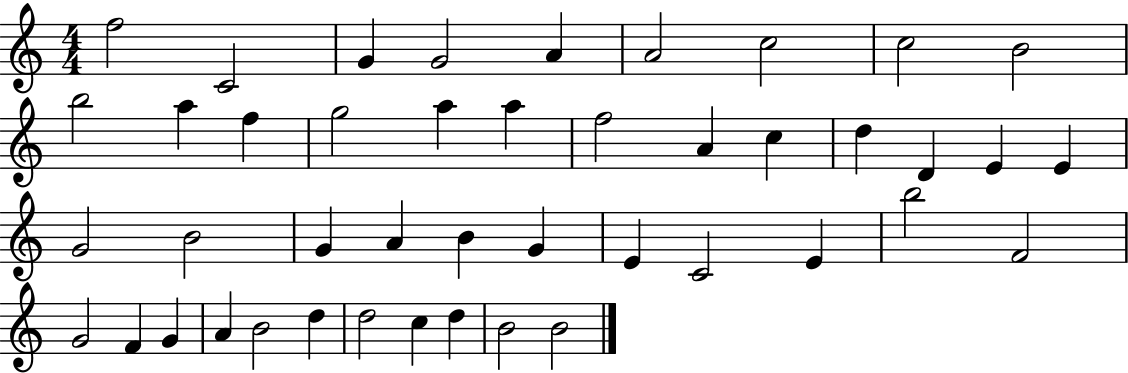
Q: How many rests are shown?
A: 0